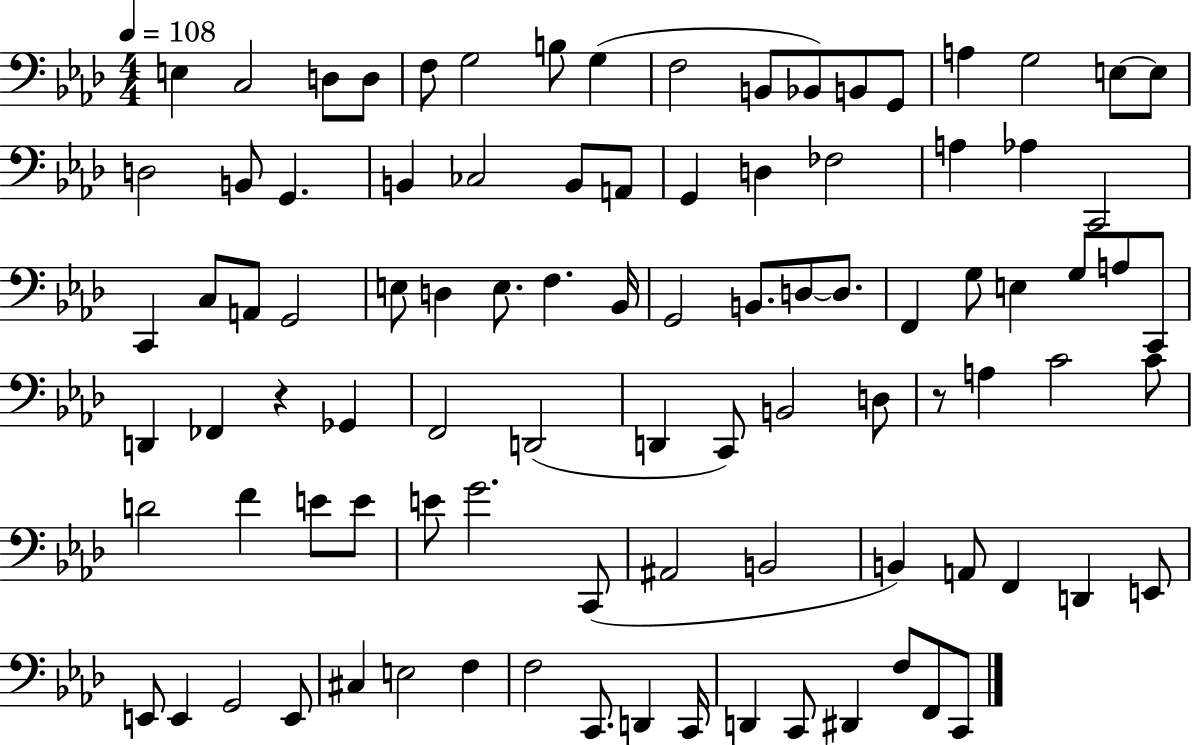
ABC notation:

X:1
T:
M:4/4
L:1/8
Q:1/4=108
K:Ab clef=bass
=E,2 C,4 =D, =D, | F, G,4 =B, (G,2 | F,4 =B,, _B,,) =B,, G,, | =A,2 G,4 =E,- =E, |
=D,4 =B,, G,,3 | =B,,2 _C,4 =B,, =A,, | G,,2 =D,2 _F,4 | =A,2 _A,2 C,,4 |
C,,2 C, =A,, G,,4 | =E, =D,2 =E,3/2 F,3 B,,/2 | G,,4 =B,,3/2 =D,- =D,3/2 | F,,2 G, =E,2 G, =A, C,, |
=D,,2 _F,,2 z2 _G,,2 | F,,4 (=D,,4 | =D,,2 C,,) =B,,4 =D, | z =A,2 C4 C |
=D4 F2 =E =E | =E G6 (C,, | ^A,,4 =B,,4 | =B,,2) =A,, F,,2 =D,,2 =E,, |
=E,, =E,,2 G,,4 =E,, | ^C,2 =E,4 F,2 | F,4 C,,3/2 =D,,2 C,,/2 | =D,,2 C,, ^D,,2 F, F,, C,, |]